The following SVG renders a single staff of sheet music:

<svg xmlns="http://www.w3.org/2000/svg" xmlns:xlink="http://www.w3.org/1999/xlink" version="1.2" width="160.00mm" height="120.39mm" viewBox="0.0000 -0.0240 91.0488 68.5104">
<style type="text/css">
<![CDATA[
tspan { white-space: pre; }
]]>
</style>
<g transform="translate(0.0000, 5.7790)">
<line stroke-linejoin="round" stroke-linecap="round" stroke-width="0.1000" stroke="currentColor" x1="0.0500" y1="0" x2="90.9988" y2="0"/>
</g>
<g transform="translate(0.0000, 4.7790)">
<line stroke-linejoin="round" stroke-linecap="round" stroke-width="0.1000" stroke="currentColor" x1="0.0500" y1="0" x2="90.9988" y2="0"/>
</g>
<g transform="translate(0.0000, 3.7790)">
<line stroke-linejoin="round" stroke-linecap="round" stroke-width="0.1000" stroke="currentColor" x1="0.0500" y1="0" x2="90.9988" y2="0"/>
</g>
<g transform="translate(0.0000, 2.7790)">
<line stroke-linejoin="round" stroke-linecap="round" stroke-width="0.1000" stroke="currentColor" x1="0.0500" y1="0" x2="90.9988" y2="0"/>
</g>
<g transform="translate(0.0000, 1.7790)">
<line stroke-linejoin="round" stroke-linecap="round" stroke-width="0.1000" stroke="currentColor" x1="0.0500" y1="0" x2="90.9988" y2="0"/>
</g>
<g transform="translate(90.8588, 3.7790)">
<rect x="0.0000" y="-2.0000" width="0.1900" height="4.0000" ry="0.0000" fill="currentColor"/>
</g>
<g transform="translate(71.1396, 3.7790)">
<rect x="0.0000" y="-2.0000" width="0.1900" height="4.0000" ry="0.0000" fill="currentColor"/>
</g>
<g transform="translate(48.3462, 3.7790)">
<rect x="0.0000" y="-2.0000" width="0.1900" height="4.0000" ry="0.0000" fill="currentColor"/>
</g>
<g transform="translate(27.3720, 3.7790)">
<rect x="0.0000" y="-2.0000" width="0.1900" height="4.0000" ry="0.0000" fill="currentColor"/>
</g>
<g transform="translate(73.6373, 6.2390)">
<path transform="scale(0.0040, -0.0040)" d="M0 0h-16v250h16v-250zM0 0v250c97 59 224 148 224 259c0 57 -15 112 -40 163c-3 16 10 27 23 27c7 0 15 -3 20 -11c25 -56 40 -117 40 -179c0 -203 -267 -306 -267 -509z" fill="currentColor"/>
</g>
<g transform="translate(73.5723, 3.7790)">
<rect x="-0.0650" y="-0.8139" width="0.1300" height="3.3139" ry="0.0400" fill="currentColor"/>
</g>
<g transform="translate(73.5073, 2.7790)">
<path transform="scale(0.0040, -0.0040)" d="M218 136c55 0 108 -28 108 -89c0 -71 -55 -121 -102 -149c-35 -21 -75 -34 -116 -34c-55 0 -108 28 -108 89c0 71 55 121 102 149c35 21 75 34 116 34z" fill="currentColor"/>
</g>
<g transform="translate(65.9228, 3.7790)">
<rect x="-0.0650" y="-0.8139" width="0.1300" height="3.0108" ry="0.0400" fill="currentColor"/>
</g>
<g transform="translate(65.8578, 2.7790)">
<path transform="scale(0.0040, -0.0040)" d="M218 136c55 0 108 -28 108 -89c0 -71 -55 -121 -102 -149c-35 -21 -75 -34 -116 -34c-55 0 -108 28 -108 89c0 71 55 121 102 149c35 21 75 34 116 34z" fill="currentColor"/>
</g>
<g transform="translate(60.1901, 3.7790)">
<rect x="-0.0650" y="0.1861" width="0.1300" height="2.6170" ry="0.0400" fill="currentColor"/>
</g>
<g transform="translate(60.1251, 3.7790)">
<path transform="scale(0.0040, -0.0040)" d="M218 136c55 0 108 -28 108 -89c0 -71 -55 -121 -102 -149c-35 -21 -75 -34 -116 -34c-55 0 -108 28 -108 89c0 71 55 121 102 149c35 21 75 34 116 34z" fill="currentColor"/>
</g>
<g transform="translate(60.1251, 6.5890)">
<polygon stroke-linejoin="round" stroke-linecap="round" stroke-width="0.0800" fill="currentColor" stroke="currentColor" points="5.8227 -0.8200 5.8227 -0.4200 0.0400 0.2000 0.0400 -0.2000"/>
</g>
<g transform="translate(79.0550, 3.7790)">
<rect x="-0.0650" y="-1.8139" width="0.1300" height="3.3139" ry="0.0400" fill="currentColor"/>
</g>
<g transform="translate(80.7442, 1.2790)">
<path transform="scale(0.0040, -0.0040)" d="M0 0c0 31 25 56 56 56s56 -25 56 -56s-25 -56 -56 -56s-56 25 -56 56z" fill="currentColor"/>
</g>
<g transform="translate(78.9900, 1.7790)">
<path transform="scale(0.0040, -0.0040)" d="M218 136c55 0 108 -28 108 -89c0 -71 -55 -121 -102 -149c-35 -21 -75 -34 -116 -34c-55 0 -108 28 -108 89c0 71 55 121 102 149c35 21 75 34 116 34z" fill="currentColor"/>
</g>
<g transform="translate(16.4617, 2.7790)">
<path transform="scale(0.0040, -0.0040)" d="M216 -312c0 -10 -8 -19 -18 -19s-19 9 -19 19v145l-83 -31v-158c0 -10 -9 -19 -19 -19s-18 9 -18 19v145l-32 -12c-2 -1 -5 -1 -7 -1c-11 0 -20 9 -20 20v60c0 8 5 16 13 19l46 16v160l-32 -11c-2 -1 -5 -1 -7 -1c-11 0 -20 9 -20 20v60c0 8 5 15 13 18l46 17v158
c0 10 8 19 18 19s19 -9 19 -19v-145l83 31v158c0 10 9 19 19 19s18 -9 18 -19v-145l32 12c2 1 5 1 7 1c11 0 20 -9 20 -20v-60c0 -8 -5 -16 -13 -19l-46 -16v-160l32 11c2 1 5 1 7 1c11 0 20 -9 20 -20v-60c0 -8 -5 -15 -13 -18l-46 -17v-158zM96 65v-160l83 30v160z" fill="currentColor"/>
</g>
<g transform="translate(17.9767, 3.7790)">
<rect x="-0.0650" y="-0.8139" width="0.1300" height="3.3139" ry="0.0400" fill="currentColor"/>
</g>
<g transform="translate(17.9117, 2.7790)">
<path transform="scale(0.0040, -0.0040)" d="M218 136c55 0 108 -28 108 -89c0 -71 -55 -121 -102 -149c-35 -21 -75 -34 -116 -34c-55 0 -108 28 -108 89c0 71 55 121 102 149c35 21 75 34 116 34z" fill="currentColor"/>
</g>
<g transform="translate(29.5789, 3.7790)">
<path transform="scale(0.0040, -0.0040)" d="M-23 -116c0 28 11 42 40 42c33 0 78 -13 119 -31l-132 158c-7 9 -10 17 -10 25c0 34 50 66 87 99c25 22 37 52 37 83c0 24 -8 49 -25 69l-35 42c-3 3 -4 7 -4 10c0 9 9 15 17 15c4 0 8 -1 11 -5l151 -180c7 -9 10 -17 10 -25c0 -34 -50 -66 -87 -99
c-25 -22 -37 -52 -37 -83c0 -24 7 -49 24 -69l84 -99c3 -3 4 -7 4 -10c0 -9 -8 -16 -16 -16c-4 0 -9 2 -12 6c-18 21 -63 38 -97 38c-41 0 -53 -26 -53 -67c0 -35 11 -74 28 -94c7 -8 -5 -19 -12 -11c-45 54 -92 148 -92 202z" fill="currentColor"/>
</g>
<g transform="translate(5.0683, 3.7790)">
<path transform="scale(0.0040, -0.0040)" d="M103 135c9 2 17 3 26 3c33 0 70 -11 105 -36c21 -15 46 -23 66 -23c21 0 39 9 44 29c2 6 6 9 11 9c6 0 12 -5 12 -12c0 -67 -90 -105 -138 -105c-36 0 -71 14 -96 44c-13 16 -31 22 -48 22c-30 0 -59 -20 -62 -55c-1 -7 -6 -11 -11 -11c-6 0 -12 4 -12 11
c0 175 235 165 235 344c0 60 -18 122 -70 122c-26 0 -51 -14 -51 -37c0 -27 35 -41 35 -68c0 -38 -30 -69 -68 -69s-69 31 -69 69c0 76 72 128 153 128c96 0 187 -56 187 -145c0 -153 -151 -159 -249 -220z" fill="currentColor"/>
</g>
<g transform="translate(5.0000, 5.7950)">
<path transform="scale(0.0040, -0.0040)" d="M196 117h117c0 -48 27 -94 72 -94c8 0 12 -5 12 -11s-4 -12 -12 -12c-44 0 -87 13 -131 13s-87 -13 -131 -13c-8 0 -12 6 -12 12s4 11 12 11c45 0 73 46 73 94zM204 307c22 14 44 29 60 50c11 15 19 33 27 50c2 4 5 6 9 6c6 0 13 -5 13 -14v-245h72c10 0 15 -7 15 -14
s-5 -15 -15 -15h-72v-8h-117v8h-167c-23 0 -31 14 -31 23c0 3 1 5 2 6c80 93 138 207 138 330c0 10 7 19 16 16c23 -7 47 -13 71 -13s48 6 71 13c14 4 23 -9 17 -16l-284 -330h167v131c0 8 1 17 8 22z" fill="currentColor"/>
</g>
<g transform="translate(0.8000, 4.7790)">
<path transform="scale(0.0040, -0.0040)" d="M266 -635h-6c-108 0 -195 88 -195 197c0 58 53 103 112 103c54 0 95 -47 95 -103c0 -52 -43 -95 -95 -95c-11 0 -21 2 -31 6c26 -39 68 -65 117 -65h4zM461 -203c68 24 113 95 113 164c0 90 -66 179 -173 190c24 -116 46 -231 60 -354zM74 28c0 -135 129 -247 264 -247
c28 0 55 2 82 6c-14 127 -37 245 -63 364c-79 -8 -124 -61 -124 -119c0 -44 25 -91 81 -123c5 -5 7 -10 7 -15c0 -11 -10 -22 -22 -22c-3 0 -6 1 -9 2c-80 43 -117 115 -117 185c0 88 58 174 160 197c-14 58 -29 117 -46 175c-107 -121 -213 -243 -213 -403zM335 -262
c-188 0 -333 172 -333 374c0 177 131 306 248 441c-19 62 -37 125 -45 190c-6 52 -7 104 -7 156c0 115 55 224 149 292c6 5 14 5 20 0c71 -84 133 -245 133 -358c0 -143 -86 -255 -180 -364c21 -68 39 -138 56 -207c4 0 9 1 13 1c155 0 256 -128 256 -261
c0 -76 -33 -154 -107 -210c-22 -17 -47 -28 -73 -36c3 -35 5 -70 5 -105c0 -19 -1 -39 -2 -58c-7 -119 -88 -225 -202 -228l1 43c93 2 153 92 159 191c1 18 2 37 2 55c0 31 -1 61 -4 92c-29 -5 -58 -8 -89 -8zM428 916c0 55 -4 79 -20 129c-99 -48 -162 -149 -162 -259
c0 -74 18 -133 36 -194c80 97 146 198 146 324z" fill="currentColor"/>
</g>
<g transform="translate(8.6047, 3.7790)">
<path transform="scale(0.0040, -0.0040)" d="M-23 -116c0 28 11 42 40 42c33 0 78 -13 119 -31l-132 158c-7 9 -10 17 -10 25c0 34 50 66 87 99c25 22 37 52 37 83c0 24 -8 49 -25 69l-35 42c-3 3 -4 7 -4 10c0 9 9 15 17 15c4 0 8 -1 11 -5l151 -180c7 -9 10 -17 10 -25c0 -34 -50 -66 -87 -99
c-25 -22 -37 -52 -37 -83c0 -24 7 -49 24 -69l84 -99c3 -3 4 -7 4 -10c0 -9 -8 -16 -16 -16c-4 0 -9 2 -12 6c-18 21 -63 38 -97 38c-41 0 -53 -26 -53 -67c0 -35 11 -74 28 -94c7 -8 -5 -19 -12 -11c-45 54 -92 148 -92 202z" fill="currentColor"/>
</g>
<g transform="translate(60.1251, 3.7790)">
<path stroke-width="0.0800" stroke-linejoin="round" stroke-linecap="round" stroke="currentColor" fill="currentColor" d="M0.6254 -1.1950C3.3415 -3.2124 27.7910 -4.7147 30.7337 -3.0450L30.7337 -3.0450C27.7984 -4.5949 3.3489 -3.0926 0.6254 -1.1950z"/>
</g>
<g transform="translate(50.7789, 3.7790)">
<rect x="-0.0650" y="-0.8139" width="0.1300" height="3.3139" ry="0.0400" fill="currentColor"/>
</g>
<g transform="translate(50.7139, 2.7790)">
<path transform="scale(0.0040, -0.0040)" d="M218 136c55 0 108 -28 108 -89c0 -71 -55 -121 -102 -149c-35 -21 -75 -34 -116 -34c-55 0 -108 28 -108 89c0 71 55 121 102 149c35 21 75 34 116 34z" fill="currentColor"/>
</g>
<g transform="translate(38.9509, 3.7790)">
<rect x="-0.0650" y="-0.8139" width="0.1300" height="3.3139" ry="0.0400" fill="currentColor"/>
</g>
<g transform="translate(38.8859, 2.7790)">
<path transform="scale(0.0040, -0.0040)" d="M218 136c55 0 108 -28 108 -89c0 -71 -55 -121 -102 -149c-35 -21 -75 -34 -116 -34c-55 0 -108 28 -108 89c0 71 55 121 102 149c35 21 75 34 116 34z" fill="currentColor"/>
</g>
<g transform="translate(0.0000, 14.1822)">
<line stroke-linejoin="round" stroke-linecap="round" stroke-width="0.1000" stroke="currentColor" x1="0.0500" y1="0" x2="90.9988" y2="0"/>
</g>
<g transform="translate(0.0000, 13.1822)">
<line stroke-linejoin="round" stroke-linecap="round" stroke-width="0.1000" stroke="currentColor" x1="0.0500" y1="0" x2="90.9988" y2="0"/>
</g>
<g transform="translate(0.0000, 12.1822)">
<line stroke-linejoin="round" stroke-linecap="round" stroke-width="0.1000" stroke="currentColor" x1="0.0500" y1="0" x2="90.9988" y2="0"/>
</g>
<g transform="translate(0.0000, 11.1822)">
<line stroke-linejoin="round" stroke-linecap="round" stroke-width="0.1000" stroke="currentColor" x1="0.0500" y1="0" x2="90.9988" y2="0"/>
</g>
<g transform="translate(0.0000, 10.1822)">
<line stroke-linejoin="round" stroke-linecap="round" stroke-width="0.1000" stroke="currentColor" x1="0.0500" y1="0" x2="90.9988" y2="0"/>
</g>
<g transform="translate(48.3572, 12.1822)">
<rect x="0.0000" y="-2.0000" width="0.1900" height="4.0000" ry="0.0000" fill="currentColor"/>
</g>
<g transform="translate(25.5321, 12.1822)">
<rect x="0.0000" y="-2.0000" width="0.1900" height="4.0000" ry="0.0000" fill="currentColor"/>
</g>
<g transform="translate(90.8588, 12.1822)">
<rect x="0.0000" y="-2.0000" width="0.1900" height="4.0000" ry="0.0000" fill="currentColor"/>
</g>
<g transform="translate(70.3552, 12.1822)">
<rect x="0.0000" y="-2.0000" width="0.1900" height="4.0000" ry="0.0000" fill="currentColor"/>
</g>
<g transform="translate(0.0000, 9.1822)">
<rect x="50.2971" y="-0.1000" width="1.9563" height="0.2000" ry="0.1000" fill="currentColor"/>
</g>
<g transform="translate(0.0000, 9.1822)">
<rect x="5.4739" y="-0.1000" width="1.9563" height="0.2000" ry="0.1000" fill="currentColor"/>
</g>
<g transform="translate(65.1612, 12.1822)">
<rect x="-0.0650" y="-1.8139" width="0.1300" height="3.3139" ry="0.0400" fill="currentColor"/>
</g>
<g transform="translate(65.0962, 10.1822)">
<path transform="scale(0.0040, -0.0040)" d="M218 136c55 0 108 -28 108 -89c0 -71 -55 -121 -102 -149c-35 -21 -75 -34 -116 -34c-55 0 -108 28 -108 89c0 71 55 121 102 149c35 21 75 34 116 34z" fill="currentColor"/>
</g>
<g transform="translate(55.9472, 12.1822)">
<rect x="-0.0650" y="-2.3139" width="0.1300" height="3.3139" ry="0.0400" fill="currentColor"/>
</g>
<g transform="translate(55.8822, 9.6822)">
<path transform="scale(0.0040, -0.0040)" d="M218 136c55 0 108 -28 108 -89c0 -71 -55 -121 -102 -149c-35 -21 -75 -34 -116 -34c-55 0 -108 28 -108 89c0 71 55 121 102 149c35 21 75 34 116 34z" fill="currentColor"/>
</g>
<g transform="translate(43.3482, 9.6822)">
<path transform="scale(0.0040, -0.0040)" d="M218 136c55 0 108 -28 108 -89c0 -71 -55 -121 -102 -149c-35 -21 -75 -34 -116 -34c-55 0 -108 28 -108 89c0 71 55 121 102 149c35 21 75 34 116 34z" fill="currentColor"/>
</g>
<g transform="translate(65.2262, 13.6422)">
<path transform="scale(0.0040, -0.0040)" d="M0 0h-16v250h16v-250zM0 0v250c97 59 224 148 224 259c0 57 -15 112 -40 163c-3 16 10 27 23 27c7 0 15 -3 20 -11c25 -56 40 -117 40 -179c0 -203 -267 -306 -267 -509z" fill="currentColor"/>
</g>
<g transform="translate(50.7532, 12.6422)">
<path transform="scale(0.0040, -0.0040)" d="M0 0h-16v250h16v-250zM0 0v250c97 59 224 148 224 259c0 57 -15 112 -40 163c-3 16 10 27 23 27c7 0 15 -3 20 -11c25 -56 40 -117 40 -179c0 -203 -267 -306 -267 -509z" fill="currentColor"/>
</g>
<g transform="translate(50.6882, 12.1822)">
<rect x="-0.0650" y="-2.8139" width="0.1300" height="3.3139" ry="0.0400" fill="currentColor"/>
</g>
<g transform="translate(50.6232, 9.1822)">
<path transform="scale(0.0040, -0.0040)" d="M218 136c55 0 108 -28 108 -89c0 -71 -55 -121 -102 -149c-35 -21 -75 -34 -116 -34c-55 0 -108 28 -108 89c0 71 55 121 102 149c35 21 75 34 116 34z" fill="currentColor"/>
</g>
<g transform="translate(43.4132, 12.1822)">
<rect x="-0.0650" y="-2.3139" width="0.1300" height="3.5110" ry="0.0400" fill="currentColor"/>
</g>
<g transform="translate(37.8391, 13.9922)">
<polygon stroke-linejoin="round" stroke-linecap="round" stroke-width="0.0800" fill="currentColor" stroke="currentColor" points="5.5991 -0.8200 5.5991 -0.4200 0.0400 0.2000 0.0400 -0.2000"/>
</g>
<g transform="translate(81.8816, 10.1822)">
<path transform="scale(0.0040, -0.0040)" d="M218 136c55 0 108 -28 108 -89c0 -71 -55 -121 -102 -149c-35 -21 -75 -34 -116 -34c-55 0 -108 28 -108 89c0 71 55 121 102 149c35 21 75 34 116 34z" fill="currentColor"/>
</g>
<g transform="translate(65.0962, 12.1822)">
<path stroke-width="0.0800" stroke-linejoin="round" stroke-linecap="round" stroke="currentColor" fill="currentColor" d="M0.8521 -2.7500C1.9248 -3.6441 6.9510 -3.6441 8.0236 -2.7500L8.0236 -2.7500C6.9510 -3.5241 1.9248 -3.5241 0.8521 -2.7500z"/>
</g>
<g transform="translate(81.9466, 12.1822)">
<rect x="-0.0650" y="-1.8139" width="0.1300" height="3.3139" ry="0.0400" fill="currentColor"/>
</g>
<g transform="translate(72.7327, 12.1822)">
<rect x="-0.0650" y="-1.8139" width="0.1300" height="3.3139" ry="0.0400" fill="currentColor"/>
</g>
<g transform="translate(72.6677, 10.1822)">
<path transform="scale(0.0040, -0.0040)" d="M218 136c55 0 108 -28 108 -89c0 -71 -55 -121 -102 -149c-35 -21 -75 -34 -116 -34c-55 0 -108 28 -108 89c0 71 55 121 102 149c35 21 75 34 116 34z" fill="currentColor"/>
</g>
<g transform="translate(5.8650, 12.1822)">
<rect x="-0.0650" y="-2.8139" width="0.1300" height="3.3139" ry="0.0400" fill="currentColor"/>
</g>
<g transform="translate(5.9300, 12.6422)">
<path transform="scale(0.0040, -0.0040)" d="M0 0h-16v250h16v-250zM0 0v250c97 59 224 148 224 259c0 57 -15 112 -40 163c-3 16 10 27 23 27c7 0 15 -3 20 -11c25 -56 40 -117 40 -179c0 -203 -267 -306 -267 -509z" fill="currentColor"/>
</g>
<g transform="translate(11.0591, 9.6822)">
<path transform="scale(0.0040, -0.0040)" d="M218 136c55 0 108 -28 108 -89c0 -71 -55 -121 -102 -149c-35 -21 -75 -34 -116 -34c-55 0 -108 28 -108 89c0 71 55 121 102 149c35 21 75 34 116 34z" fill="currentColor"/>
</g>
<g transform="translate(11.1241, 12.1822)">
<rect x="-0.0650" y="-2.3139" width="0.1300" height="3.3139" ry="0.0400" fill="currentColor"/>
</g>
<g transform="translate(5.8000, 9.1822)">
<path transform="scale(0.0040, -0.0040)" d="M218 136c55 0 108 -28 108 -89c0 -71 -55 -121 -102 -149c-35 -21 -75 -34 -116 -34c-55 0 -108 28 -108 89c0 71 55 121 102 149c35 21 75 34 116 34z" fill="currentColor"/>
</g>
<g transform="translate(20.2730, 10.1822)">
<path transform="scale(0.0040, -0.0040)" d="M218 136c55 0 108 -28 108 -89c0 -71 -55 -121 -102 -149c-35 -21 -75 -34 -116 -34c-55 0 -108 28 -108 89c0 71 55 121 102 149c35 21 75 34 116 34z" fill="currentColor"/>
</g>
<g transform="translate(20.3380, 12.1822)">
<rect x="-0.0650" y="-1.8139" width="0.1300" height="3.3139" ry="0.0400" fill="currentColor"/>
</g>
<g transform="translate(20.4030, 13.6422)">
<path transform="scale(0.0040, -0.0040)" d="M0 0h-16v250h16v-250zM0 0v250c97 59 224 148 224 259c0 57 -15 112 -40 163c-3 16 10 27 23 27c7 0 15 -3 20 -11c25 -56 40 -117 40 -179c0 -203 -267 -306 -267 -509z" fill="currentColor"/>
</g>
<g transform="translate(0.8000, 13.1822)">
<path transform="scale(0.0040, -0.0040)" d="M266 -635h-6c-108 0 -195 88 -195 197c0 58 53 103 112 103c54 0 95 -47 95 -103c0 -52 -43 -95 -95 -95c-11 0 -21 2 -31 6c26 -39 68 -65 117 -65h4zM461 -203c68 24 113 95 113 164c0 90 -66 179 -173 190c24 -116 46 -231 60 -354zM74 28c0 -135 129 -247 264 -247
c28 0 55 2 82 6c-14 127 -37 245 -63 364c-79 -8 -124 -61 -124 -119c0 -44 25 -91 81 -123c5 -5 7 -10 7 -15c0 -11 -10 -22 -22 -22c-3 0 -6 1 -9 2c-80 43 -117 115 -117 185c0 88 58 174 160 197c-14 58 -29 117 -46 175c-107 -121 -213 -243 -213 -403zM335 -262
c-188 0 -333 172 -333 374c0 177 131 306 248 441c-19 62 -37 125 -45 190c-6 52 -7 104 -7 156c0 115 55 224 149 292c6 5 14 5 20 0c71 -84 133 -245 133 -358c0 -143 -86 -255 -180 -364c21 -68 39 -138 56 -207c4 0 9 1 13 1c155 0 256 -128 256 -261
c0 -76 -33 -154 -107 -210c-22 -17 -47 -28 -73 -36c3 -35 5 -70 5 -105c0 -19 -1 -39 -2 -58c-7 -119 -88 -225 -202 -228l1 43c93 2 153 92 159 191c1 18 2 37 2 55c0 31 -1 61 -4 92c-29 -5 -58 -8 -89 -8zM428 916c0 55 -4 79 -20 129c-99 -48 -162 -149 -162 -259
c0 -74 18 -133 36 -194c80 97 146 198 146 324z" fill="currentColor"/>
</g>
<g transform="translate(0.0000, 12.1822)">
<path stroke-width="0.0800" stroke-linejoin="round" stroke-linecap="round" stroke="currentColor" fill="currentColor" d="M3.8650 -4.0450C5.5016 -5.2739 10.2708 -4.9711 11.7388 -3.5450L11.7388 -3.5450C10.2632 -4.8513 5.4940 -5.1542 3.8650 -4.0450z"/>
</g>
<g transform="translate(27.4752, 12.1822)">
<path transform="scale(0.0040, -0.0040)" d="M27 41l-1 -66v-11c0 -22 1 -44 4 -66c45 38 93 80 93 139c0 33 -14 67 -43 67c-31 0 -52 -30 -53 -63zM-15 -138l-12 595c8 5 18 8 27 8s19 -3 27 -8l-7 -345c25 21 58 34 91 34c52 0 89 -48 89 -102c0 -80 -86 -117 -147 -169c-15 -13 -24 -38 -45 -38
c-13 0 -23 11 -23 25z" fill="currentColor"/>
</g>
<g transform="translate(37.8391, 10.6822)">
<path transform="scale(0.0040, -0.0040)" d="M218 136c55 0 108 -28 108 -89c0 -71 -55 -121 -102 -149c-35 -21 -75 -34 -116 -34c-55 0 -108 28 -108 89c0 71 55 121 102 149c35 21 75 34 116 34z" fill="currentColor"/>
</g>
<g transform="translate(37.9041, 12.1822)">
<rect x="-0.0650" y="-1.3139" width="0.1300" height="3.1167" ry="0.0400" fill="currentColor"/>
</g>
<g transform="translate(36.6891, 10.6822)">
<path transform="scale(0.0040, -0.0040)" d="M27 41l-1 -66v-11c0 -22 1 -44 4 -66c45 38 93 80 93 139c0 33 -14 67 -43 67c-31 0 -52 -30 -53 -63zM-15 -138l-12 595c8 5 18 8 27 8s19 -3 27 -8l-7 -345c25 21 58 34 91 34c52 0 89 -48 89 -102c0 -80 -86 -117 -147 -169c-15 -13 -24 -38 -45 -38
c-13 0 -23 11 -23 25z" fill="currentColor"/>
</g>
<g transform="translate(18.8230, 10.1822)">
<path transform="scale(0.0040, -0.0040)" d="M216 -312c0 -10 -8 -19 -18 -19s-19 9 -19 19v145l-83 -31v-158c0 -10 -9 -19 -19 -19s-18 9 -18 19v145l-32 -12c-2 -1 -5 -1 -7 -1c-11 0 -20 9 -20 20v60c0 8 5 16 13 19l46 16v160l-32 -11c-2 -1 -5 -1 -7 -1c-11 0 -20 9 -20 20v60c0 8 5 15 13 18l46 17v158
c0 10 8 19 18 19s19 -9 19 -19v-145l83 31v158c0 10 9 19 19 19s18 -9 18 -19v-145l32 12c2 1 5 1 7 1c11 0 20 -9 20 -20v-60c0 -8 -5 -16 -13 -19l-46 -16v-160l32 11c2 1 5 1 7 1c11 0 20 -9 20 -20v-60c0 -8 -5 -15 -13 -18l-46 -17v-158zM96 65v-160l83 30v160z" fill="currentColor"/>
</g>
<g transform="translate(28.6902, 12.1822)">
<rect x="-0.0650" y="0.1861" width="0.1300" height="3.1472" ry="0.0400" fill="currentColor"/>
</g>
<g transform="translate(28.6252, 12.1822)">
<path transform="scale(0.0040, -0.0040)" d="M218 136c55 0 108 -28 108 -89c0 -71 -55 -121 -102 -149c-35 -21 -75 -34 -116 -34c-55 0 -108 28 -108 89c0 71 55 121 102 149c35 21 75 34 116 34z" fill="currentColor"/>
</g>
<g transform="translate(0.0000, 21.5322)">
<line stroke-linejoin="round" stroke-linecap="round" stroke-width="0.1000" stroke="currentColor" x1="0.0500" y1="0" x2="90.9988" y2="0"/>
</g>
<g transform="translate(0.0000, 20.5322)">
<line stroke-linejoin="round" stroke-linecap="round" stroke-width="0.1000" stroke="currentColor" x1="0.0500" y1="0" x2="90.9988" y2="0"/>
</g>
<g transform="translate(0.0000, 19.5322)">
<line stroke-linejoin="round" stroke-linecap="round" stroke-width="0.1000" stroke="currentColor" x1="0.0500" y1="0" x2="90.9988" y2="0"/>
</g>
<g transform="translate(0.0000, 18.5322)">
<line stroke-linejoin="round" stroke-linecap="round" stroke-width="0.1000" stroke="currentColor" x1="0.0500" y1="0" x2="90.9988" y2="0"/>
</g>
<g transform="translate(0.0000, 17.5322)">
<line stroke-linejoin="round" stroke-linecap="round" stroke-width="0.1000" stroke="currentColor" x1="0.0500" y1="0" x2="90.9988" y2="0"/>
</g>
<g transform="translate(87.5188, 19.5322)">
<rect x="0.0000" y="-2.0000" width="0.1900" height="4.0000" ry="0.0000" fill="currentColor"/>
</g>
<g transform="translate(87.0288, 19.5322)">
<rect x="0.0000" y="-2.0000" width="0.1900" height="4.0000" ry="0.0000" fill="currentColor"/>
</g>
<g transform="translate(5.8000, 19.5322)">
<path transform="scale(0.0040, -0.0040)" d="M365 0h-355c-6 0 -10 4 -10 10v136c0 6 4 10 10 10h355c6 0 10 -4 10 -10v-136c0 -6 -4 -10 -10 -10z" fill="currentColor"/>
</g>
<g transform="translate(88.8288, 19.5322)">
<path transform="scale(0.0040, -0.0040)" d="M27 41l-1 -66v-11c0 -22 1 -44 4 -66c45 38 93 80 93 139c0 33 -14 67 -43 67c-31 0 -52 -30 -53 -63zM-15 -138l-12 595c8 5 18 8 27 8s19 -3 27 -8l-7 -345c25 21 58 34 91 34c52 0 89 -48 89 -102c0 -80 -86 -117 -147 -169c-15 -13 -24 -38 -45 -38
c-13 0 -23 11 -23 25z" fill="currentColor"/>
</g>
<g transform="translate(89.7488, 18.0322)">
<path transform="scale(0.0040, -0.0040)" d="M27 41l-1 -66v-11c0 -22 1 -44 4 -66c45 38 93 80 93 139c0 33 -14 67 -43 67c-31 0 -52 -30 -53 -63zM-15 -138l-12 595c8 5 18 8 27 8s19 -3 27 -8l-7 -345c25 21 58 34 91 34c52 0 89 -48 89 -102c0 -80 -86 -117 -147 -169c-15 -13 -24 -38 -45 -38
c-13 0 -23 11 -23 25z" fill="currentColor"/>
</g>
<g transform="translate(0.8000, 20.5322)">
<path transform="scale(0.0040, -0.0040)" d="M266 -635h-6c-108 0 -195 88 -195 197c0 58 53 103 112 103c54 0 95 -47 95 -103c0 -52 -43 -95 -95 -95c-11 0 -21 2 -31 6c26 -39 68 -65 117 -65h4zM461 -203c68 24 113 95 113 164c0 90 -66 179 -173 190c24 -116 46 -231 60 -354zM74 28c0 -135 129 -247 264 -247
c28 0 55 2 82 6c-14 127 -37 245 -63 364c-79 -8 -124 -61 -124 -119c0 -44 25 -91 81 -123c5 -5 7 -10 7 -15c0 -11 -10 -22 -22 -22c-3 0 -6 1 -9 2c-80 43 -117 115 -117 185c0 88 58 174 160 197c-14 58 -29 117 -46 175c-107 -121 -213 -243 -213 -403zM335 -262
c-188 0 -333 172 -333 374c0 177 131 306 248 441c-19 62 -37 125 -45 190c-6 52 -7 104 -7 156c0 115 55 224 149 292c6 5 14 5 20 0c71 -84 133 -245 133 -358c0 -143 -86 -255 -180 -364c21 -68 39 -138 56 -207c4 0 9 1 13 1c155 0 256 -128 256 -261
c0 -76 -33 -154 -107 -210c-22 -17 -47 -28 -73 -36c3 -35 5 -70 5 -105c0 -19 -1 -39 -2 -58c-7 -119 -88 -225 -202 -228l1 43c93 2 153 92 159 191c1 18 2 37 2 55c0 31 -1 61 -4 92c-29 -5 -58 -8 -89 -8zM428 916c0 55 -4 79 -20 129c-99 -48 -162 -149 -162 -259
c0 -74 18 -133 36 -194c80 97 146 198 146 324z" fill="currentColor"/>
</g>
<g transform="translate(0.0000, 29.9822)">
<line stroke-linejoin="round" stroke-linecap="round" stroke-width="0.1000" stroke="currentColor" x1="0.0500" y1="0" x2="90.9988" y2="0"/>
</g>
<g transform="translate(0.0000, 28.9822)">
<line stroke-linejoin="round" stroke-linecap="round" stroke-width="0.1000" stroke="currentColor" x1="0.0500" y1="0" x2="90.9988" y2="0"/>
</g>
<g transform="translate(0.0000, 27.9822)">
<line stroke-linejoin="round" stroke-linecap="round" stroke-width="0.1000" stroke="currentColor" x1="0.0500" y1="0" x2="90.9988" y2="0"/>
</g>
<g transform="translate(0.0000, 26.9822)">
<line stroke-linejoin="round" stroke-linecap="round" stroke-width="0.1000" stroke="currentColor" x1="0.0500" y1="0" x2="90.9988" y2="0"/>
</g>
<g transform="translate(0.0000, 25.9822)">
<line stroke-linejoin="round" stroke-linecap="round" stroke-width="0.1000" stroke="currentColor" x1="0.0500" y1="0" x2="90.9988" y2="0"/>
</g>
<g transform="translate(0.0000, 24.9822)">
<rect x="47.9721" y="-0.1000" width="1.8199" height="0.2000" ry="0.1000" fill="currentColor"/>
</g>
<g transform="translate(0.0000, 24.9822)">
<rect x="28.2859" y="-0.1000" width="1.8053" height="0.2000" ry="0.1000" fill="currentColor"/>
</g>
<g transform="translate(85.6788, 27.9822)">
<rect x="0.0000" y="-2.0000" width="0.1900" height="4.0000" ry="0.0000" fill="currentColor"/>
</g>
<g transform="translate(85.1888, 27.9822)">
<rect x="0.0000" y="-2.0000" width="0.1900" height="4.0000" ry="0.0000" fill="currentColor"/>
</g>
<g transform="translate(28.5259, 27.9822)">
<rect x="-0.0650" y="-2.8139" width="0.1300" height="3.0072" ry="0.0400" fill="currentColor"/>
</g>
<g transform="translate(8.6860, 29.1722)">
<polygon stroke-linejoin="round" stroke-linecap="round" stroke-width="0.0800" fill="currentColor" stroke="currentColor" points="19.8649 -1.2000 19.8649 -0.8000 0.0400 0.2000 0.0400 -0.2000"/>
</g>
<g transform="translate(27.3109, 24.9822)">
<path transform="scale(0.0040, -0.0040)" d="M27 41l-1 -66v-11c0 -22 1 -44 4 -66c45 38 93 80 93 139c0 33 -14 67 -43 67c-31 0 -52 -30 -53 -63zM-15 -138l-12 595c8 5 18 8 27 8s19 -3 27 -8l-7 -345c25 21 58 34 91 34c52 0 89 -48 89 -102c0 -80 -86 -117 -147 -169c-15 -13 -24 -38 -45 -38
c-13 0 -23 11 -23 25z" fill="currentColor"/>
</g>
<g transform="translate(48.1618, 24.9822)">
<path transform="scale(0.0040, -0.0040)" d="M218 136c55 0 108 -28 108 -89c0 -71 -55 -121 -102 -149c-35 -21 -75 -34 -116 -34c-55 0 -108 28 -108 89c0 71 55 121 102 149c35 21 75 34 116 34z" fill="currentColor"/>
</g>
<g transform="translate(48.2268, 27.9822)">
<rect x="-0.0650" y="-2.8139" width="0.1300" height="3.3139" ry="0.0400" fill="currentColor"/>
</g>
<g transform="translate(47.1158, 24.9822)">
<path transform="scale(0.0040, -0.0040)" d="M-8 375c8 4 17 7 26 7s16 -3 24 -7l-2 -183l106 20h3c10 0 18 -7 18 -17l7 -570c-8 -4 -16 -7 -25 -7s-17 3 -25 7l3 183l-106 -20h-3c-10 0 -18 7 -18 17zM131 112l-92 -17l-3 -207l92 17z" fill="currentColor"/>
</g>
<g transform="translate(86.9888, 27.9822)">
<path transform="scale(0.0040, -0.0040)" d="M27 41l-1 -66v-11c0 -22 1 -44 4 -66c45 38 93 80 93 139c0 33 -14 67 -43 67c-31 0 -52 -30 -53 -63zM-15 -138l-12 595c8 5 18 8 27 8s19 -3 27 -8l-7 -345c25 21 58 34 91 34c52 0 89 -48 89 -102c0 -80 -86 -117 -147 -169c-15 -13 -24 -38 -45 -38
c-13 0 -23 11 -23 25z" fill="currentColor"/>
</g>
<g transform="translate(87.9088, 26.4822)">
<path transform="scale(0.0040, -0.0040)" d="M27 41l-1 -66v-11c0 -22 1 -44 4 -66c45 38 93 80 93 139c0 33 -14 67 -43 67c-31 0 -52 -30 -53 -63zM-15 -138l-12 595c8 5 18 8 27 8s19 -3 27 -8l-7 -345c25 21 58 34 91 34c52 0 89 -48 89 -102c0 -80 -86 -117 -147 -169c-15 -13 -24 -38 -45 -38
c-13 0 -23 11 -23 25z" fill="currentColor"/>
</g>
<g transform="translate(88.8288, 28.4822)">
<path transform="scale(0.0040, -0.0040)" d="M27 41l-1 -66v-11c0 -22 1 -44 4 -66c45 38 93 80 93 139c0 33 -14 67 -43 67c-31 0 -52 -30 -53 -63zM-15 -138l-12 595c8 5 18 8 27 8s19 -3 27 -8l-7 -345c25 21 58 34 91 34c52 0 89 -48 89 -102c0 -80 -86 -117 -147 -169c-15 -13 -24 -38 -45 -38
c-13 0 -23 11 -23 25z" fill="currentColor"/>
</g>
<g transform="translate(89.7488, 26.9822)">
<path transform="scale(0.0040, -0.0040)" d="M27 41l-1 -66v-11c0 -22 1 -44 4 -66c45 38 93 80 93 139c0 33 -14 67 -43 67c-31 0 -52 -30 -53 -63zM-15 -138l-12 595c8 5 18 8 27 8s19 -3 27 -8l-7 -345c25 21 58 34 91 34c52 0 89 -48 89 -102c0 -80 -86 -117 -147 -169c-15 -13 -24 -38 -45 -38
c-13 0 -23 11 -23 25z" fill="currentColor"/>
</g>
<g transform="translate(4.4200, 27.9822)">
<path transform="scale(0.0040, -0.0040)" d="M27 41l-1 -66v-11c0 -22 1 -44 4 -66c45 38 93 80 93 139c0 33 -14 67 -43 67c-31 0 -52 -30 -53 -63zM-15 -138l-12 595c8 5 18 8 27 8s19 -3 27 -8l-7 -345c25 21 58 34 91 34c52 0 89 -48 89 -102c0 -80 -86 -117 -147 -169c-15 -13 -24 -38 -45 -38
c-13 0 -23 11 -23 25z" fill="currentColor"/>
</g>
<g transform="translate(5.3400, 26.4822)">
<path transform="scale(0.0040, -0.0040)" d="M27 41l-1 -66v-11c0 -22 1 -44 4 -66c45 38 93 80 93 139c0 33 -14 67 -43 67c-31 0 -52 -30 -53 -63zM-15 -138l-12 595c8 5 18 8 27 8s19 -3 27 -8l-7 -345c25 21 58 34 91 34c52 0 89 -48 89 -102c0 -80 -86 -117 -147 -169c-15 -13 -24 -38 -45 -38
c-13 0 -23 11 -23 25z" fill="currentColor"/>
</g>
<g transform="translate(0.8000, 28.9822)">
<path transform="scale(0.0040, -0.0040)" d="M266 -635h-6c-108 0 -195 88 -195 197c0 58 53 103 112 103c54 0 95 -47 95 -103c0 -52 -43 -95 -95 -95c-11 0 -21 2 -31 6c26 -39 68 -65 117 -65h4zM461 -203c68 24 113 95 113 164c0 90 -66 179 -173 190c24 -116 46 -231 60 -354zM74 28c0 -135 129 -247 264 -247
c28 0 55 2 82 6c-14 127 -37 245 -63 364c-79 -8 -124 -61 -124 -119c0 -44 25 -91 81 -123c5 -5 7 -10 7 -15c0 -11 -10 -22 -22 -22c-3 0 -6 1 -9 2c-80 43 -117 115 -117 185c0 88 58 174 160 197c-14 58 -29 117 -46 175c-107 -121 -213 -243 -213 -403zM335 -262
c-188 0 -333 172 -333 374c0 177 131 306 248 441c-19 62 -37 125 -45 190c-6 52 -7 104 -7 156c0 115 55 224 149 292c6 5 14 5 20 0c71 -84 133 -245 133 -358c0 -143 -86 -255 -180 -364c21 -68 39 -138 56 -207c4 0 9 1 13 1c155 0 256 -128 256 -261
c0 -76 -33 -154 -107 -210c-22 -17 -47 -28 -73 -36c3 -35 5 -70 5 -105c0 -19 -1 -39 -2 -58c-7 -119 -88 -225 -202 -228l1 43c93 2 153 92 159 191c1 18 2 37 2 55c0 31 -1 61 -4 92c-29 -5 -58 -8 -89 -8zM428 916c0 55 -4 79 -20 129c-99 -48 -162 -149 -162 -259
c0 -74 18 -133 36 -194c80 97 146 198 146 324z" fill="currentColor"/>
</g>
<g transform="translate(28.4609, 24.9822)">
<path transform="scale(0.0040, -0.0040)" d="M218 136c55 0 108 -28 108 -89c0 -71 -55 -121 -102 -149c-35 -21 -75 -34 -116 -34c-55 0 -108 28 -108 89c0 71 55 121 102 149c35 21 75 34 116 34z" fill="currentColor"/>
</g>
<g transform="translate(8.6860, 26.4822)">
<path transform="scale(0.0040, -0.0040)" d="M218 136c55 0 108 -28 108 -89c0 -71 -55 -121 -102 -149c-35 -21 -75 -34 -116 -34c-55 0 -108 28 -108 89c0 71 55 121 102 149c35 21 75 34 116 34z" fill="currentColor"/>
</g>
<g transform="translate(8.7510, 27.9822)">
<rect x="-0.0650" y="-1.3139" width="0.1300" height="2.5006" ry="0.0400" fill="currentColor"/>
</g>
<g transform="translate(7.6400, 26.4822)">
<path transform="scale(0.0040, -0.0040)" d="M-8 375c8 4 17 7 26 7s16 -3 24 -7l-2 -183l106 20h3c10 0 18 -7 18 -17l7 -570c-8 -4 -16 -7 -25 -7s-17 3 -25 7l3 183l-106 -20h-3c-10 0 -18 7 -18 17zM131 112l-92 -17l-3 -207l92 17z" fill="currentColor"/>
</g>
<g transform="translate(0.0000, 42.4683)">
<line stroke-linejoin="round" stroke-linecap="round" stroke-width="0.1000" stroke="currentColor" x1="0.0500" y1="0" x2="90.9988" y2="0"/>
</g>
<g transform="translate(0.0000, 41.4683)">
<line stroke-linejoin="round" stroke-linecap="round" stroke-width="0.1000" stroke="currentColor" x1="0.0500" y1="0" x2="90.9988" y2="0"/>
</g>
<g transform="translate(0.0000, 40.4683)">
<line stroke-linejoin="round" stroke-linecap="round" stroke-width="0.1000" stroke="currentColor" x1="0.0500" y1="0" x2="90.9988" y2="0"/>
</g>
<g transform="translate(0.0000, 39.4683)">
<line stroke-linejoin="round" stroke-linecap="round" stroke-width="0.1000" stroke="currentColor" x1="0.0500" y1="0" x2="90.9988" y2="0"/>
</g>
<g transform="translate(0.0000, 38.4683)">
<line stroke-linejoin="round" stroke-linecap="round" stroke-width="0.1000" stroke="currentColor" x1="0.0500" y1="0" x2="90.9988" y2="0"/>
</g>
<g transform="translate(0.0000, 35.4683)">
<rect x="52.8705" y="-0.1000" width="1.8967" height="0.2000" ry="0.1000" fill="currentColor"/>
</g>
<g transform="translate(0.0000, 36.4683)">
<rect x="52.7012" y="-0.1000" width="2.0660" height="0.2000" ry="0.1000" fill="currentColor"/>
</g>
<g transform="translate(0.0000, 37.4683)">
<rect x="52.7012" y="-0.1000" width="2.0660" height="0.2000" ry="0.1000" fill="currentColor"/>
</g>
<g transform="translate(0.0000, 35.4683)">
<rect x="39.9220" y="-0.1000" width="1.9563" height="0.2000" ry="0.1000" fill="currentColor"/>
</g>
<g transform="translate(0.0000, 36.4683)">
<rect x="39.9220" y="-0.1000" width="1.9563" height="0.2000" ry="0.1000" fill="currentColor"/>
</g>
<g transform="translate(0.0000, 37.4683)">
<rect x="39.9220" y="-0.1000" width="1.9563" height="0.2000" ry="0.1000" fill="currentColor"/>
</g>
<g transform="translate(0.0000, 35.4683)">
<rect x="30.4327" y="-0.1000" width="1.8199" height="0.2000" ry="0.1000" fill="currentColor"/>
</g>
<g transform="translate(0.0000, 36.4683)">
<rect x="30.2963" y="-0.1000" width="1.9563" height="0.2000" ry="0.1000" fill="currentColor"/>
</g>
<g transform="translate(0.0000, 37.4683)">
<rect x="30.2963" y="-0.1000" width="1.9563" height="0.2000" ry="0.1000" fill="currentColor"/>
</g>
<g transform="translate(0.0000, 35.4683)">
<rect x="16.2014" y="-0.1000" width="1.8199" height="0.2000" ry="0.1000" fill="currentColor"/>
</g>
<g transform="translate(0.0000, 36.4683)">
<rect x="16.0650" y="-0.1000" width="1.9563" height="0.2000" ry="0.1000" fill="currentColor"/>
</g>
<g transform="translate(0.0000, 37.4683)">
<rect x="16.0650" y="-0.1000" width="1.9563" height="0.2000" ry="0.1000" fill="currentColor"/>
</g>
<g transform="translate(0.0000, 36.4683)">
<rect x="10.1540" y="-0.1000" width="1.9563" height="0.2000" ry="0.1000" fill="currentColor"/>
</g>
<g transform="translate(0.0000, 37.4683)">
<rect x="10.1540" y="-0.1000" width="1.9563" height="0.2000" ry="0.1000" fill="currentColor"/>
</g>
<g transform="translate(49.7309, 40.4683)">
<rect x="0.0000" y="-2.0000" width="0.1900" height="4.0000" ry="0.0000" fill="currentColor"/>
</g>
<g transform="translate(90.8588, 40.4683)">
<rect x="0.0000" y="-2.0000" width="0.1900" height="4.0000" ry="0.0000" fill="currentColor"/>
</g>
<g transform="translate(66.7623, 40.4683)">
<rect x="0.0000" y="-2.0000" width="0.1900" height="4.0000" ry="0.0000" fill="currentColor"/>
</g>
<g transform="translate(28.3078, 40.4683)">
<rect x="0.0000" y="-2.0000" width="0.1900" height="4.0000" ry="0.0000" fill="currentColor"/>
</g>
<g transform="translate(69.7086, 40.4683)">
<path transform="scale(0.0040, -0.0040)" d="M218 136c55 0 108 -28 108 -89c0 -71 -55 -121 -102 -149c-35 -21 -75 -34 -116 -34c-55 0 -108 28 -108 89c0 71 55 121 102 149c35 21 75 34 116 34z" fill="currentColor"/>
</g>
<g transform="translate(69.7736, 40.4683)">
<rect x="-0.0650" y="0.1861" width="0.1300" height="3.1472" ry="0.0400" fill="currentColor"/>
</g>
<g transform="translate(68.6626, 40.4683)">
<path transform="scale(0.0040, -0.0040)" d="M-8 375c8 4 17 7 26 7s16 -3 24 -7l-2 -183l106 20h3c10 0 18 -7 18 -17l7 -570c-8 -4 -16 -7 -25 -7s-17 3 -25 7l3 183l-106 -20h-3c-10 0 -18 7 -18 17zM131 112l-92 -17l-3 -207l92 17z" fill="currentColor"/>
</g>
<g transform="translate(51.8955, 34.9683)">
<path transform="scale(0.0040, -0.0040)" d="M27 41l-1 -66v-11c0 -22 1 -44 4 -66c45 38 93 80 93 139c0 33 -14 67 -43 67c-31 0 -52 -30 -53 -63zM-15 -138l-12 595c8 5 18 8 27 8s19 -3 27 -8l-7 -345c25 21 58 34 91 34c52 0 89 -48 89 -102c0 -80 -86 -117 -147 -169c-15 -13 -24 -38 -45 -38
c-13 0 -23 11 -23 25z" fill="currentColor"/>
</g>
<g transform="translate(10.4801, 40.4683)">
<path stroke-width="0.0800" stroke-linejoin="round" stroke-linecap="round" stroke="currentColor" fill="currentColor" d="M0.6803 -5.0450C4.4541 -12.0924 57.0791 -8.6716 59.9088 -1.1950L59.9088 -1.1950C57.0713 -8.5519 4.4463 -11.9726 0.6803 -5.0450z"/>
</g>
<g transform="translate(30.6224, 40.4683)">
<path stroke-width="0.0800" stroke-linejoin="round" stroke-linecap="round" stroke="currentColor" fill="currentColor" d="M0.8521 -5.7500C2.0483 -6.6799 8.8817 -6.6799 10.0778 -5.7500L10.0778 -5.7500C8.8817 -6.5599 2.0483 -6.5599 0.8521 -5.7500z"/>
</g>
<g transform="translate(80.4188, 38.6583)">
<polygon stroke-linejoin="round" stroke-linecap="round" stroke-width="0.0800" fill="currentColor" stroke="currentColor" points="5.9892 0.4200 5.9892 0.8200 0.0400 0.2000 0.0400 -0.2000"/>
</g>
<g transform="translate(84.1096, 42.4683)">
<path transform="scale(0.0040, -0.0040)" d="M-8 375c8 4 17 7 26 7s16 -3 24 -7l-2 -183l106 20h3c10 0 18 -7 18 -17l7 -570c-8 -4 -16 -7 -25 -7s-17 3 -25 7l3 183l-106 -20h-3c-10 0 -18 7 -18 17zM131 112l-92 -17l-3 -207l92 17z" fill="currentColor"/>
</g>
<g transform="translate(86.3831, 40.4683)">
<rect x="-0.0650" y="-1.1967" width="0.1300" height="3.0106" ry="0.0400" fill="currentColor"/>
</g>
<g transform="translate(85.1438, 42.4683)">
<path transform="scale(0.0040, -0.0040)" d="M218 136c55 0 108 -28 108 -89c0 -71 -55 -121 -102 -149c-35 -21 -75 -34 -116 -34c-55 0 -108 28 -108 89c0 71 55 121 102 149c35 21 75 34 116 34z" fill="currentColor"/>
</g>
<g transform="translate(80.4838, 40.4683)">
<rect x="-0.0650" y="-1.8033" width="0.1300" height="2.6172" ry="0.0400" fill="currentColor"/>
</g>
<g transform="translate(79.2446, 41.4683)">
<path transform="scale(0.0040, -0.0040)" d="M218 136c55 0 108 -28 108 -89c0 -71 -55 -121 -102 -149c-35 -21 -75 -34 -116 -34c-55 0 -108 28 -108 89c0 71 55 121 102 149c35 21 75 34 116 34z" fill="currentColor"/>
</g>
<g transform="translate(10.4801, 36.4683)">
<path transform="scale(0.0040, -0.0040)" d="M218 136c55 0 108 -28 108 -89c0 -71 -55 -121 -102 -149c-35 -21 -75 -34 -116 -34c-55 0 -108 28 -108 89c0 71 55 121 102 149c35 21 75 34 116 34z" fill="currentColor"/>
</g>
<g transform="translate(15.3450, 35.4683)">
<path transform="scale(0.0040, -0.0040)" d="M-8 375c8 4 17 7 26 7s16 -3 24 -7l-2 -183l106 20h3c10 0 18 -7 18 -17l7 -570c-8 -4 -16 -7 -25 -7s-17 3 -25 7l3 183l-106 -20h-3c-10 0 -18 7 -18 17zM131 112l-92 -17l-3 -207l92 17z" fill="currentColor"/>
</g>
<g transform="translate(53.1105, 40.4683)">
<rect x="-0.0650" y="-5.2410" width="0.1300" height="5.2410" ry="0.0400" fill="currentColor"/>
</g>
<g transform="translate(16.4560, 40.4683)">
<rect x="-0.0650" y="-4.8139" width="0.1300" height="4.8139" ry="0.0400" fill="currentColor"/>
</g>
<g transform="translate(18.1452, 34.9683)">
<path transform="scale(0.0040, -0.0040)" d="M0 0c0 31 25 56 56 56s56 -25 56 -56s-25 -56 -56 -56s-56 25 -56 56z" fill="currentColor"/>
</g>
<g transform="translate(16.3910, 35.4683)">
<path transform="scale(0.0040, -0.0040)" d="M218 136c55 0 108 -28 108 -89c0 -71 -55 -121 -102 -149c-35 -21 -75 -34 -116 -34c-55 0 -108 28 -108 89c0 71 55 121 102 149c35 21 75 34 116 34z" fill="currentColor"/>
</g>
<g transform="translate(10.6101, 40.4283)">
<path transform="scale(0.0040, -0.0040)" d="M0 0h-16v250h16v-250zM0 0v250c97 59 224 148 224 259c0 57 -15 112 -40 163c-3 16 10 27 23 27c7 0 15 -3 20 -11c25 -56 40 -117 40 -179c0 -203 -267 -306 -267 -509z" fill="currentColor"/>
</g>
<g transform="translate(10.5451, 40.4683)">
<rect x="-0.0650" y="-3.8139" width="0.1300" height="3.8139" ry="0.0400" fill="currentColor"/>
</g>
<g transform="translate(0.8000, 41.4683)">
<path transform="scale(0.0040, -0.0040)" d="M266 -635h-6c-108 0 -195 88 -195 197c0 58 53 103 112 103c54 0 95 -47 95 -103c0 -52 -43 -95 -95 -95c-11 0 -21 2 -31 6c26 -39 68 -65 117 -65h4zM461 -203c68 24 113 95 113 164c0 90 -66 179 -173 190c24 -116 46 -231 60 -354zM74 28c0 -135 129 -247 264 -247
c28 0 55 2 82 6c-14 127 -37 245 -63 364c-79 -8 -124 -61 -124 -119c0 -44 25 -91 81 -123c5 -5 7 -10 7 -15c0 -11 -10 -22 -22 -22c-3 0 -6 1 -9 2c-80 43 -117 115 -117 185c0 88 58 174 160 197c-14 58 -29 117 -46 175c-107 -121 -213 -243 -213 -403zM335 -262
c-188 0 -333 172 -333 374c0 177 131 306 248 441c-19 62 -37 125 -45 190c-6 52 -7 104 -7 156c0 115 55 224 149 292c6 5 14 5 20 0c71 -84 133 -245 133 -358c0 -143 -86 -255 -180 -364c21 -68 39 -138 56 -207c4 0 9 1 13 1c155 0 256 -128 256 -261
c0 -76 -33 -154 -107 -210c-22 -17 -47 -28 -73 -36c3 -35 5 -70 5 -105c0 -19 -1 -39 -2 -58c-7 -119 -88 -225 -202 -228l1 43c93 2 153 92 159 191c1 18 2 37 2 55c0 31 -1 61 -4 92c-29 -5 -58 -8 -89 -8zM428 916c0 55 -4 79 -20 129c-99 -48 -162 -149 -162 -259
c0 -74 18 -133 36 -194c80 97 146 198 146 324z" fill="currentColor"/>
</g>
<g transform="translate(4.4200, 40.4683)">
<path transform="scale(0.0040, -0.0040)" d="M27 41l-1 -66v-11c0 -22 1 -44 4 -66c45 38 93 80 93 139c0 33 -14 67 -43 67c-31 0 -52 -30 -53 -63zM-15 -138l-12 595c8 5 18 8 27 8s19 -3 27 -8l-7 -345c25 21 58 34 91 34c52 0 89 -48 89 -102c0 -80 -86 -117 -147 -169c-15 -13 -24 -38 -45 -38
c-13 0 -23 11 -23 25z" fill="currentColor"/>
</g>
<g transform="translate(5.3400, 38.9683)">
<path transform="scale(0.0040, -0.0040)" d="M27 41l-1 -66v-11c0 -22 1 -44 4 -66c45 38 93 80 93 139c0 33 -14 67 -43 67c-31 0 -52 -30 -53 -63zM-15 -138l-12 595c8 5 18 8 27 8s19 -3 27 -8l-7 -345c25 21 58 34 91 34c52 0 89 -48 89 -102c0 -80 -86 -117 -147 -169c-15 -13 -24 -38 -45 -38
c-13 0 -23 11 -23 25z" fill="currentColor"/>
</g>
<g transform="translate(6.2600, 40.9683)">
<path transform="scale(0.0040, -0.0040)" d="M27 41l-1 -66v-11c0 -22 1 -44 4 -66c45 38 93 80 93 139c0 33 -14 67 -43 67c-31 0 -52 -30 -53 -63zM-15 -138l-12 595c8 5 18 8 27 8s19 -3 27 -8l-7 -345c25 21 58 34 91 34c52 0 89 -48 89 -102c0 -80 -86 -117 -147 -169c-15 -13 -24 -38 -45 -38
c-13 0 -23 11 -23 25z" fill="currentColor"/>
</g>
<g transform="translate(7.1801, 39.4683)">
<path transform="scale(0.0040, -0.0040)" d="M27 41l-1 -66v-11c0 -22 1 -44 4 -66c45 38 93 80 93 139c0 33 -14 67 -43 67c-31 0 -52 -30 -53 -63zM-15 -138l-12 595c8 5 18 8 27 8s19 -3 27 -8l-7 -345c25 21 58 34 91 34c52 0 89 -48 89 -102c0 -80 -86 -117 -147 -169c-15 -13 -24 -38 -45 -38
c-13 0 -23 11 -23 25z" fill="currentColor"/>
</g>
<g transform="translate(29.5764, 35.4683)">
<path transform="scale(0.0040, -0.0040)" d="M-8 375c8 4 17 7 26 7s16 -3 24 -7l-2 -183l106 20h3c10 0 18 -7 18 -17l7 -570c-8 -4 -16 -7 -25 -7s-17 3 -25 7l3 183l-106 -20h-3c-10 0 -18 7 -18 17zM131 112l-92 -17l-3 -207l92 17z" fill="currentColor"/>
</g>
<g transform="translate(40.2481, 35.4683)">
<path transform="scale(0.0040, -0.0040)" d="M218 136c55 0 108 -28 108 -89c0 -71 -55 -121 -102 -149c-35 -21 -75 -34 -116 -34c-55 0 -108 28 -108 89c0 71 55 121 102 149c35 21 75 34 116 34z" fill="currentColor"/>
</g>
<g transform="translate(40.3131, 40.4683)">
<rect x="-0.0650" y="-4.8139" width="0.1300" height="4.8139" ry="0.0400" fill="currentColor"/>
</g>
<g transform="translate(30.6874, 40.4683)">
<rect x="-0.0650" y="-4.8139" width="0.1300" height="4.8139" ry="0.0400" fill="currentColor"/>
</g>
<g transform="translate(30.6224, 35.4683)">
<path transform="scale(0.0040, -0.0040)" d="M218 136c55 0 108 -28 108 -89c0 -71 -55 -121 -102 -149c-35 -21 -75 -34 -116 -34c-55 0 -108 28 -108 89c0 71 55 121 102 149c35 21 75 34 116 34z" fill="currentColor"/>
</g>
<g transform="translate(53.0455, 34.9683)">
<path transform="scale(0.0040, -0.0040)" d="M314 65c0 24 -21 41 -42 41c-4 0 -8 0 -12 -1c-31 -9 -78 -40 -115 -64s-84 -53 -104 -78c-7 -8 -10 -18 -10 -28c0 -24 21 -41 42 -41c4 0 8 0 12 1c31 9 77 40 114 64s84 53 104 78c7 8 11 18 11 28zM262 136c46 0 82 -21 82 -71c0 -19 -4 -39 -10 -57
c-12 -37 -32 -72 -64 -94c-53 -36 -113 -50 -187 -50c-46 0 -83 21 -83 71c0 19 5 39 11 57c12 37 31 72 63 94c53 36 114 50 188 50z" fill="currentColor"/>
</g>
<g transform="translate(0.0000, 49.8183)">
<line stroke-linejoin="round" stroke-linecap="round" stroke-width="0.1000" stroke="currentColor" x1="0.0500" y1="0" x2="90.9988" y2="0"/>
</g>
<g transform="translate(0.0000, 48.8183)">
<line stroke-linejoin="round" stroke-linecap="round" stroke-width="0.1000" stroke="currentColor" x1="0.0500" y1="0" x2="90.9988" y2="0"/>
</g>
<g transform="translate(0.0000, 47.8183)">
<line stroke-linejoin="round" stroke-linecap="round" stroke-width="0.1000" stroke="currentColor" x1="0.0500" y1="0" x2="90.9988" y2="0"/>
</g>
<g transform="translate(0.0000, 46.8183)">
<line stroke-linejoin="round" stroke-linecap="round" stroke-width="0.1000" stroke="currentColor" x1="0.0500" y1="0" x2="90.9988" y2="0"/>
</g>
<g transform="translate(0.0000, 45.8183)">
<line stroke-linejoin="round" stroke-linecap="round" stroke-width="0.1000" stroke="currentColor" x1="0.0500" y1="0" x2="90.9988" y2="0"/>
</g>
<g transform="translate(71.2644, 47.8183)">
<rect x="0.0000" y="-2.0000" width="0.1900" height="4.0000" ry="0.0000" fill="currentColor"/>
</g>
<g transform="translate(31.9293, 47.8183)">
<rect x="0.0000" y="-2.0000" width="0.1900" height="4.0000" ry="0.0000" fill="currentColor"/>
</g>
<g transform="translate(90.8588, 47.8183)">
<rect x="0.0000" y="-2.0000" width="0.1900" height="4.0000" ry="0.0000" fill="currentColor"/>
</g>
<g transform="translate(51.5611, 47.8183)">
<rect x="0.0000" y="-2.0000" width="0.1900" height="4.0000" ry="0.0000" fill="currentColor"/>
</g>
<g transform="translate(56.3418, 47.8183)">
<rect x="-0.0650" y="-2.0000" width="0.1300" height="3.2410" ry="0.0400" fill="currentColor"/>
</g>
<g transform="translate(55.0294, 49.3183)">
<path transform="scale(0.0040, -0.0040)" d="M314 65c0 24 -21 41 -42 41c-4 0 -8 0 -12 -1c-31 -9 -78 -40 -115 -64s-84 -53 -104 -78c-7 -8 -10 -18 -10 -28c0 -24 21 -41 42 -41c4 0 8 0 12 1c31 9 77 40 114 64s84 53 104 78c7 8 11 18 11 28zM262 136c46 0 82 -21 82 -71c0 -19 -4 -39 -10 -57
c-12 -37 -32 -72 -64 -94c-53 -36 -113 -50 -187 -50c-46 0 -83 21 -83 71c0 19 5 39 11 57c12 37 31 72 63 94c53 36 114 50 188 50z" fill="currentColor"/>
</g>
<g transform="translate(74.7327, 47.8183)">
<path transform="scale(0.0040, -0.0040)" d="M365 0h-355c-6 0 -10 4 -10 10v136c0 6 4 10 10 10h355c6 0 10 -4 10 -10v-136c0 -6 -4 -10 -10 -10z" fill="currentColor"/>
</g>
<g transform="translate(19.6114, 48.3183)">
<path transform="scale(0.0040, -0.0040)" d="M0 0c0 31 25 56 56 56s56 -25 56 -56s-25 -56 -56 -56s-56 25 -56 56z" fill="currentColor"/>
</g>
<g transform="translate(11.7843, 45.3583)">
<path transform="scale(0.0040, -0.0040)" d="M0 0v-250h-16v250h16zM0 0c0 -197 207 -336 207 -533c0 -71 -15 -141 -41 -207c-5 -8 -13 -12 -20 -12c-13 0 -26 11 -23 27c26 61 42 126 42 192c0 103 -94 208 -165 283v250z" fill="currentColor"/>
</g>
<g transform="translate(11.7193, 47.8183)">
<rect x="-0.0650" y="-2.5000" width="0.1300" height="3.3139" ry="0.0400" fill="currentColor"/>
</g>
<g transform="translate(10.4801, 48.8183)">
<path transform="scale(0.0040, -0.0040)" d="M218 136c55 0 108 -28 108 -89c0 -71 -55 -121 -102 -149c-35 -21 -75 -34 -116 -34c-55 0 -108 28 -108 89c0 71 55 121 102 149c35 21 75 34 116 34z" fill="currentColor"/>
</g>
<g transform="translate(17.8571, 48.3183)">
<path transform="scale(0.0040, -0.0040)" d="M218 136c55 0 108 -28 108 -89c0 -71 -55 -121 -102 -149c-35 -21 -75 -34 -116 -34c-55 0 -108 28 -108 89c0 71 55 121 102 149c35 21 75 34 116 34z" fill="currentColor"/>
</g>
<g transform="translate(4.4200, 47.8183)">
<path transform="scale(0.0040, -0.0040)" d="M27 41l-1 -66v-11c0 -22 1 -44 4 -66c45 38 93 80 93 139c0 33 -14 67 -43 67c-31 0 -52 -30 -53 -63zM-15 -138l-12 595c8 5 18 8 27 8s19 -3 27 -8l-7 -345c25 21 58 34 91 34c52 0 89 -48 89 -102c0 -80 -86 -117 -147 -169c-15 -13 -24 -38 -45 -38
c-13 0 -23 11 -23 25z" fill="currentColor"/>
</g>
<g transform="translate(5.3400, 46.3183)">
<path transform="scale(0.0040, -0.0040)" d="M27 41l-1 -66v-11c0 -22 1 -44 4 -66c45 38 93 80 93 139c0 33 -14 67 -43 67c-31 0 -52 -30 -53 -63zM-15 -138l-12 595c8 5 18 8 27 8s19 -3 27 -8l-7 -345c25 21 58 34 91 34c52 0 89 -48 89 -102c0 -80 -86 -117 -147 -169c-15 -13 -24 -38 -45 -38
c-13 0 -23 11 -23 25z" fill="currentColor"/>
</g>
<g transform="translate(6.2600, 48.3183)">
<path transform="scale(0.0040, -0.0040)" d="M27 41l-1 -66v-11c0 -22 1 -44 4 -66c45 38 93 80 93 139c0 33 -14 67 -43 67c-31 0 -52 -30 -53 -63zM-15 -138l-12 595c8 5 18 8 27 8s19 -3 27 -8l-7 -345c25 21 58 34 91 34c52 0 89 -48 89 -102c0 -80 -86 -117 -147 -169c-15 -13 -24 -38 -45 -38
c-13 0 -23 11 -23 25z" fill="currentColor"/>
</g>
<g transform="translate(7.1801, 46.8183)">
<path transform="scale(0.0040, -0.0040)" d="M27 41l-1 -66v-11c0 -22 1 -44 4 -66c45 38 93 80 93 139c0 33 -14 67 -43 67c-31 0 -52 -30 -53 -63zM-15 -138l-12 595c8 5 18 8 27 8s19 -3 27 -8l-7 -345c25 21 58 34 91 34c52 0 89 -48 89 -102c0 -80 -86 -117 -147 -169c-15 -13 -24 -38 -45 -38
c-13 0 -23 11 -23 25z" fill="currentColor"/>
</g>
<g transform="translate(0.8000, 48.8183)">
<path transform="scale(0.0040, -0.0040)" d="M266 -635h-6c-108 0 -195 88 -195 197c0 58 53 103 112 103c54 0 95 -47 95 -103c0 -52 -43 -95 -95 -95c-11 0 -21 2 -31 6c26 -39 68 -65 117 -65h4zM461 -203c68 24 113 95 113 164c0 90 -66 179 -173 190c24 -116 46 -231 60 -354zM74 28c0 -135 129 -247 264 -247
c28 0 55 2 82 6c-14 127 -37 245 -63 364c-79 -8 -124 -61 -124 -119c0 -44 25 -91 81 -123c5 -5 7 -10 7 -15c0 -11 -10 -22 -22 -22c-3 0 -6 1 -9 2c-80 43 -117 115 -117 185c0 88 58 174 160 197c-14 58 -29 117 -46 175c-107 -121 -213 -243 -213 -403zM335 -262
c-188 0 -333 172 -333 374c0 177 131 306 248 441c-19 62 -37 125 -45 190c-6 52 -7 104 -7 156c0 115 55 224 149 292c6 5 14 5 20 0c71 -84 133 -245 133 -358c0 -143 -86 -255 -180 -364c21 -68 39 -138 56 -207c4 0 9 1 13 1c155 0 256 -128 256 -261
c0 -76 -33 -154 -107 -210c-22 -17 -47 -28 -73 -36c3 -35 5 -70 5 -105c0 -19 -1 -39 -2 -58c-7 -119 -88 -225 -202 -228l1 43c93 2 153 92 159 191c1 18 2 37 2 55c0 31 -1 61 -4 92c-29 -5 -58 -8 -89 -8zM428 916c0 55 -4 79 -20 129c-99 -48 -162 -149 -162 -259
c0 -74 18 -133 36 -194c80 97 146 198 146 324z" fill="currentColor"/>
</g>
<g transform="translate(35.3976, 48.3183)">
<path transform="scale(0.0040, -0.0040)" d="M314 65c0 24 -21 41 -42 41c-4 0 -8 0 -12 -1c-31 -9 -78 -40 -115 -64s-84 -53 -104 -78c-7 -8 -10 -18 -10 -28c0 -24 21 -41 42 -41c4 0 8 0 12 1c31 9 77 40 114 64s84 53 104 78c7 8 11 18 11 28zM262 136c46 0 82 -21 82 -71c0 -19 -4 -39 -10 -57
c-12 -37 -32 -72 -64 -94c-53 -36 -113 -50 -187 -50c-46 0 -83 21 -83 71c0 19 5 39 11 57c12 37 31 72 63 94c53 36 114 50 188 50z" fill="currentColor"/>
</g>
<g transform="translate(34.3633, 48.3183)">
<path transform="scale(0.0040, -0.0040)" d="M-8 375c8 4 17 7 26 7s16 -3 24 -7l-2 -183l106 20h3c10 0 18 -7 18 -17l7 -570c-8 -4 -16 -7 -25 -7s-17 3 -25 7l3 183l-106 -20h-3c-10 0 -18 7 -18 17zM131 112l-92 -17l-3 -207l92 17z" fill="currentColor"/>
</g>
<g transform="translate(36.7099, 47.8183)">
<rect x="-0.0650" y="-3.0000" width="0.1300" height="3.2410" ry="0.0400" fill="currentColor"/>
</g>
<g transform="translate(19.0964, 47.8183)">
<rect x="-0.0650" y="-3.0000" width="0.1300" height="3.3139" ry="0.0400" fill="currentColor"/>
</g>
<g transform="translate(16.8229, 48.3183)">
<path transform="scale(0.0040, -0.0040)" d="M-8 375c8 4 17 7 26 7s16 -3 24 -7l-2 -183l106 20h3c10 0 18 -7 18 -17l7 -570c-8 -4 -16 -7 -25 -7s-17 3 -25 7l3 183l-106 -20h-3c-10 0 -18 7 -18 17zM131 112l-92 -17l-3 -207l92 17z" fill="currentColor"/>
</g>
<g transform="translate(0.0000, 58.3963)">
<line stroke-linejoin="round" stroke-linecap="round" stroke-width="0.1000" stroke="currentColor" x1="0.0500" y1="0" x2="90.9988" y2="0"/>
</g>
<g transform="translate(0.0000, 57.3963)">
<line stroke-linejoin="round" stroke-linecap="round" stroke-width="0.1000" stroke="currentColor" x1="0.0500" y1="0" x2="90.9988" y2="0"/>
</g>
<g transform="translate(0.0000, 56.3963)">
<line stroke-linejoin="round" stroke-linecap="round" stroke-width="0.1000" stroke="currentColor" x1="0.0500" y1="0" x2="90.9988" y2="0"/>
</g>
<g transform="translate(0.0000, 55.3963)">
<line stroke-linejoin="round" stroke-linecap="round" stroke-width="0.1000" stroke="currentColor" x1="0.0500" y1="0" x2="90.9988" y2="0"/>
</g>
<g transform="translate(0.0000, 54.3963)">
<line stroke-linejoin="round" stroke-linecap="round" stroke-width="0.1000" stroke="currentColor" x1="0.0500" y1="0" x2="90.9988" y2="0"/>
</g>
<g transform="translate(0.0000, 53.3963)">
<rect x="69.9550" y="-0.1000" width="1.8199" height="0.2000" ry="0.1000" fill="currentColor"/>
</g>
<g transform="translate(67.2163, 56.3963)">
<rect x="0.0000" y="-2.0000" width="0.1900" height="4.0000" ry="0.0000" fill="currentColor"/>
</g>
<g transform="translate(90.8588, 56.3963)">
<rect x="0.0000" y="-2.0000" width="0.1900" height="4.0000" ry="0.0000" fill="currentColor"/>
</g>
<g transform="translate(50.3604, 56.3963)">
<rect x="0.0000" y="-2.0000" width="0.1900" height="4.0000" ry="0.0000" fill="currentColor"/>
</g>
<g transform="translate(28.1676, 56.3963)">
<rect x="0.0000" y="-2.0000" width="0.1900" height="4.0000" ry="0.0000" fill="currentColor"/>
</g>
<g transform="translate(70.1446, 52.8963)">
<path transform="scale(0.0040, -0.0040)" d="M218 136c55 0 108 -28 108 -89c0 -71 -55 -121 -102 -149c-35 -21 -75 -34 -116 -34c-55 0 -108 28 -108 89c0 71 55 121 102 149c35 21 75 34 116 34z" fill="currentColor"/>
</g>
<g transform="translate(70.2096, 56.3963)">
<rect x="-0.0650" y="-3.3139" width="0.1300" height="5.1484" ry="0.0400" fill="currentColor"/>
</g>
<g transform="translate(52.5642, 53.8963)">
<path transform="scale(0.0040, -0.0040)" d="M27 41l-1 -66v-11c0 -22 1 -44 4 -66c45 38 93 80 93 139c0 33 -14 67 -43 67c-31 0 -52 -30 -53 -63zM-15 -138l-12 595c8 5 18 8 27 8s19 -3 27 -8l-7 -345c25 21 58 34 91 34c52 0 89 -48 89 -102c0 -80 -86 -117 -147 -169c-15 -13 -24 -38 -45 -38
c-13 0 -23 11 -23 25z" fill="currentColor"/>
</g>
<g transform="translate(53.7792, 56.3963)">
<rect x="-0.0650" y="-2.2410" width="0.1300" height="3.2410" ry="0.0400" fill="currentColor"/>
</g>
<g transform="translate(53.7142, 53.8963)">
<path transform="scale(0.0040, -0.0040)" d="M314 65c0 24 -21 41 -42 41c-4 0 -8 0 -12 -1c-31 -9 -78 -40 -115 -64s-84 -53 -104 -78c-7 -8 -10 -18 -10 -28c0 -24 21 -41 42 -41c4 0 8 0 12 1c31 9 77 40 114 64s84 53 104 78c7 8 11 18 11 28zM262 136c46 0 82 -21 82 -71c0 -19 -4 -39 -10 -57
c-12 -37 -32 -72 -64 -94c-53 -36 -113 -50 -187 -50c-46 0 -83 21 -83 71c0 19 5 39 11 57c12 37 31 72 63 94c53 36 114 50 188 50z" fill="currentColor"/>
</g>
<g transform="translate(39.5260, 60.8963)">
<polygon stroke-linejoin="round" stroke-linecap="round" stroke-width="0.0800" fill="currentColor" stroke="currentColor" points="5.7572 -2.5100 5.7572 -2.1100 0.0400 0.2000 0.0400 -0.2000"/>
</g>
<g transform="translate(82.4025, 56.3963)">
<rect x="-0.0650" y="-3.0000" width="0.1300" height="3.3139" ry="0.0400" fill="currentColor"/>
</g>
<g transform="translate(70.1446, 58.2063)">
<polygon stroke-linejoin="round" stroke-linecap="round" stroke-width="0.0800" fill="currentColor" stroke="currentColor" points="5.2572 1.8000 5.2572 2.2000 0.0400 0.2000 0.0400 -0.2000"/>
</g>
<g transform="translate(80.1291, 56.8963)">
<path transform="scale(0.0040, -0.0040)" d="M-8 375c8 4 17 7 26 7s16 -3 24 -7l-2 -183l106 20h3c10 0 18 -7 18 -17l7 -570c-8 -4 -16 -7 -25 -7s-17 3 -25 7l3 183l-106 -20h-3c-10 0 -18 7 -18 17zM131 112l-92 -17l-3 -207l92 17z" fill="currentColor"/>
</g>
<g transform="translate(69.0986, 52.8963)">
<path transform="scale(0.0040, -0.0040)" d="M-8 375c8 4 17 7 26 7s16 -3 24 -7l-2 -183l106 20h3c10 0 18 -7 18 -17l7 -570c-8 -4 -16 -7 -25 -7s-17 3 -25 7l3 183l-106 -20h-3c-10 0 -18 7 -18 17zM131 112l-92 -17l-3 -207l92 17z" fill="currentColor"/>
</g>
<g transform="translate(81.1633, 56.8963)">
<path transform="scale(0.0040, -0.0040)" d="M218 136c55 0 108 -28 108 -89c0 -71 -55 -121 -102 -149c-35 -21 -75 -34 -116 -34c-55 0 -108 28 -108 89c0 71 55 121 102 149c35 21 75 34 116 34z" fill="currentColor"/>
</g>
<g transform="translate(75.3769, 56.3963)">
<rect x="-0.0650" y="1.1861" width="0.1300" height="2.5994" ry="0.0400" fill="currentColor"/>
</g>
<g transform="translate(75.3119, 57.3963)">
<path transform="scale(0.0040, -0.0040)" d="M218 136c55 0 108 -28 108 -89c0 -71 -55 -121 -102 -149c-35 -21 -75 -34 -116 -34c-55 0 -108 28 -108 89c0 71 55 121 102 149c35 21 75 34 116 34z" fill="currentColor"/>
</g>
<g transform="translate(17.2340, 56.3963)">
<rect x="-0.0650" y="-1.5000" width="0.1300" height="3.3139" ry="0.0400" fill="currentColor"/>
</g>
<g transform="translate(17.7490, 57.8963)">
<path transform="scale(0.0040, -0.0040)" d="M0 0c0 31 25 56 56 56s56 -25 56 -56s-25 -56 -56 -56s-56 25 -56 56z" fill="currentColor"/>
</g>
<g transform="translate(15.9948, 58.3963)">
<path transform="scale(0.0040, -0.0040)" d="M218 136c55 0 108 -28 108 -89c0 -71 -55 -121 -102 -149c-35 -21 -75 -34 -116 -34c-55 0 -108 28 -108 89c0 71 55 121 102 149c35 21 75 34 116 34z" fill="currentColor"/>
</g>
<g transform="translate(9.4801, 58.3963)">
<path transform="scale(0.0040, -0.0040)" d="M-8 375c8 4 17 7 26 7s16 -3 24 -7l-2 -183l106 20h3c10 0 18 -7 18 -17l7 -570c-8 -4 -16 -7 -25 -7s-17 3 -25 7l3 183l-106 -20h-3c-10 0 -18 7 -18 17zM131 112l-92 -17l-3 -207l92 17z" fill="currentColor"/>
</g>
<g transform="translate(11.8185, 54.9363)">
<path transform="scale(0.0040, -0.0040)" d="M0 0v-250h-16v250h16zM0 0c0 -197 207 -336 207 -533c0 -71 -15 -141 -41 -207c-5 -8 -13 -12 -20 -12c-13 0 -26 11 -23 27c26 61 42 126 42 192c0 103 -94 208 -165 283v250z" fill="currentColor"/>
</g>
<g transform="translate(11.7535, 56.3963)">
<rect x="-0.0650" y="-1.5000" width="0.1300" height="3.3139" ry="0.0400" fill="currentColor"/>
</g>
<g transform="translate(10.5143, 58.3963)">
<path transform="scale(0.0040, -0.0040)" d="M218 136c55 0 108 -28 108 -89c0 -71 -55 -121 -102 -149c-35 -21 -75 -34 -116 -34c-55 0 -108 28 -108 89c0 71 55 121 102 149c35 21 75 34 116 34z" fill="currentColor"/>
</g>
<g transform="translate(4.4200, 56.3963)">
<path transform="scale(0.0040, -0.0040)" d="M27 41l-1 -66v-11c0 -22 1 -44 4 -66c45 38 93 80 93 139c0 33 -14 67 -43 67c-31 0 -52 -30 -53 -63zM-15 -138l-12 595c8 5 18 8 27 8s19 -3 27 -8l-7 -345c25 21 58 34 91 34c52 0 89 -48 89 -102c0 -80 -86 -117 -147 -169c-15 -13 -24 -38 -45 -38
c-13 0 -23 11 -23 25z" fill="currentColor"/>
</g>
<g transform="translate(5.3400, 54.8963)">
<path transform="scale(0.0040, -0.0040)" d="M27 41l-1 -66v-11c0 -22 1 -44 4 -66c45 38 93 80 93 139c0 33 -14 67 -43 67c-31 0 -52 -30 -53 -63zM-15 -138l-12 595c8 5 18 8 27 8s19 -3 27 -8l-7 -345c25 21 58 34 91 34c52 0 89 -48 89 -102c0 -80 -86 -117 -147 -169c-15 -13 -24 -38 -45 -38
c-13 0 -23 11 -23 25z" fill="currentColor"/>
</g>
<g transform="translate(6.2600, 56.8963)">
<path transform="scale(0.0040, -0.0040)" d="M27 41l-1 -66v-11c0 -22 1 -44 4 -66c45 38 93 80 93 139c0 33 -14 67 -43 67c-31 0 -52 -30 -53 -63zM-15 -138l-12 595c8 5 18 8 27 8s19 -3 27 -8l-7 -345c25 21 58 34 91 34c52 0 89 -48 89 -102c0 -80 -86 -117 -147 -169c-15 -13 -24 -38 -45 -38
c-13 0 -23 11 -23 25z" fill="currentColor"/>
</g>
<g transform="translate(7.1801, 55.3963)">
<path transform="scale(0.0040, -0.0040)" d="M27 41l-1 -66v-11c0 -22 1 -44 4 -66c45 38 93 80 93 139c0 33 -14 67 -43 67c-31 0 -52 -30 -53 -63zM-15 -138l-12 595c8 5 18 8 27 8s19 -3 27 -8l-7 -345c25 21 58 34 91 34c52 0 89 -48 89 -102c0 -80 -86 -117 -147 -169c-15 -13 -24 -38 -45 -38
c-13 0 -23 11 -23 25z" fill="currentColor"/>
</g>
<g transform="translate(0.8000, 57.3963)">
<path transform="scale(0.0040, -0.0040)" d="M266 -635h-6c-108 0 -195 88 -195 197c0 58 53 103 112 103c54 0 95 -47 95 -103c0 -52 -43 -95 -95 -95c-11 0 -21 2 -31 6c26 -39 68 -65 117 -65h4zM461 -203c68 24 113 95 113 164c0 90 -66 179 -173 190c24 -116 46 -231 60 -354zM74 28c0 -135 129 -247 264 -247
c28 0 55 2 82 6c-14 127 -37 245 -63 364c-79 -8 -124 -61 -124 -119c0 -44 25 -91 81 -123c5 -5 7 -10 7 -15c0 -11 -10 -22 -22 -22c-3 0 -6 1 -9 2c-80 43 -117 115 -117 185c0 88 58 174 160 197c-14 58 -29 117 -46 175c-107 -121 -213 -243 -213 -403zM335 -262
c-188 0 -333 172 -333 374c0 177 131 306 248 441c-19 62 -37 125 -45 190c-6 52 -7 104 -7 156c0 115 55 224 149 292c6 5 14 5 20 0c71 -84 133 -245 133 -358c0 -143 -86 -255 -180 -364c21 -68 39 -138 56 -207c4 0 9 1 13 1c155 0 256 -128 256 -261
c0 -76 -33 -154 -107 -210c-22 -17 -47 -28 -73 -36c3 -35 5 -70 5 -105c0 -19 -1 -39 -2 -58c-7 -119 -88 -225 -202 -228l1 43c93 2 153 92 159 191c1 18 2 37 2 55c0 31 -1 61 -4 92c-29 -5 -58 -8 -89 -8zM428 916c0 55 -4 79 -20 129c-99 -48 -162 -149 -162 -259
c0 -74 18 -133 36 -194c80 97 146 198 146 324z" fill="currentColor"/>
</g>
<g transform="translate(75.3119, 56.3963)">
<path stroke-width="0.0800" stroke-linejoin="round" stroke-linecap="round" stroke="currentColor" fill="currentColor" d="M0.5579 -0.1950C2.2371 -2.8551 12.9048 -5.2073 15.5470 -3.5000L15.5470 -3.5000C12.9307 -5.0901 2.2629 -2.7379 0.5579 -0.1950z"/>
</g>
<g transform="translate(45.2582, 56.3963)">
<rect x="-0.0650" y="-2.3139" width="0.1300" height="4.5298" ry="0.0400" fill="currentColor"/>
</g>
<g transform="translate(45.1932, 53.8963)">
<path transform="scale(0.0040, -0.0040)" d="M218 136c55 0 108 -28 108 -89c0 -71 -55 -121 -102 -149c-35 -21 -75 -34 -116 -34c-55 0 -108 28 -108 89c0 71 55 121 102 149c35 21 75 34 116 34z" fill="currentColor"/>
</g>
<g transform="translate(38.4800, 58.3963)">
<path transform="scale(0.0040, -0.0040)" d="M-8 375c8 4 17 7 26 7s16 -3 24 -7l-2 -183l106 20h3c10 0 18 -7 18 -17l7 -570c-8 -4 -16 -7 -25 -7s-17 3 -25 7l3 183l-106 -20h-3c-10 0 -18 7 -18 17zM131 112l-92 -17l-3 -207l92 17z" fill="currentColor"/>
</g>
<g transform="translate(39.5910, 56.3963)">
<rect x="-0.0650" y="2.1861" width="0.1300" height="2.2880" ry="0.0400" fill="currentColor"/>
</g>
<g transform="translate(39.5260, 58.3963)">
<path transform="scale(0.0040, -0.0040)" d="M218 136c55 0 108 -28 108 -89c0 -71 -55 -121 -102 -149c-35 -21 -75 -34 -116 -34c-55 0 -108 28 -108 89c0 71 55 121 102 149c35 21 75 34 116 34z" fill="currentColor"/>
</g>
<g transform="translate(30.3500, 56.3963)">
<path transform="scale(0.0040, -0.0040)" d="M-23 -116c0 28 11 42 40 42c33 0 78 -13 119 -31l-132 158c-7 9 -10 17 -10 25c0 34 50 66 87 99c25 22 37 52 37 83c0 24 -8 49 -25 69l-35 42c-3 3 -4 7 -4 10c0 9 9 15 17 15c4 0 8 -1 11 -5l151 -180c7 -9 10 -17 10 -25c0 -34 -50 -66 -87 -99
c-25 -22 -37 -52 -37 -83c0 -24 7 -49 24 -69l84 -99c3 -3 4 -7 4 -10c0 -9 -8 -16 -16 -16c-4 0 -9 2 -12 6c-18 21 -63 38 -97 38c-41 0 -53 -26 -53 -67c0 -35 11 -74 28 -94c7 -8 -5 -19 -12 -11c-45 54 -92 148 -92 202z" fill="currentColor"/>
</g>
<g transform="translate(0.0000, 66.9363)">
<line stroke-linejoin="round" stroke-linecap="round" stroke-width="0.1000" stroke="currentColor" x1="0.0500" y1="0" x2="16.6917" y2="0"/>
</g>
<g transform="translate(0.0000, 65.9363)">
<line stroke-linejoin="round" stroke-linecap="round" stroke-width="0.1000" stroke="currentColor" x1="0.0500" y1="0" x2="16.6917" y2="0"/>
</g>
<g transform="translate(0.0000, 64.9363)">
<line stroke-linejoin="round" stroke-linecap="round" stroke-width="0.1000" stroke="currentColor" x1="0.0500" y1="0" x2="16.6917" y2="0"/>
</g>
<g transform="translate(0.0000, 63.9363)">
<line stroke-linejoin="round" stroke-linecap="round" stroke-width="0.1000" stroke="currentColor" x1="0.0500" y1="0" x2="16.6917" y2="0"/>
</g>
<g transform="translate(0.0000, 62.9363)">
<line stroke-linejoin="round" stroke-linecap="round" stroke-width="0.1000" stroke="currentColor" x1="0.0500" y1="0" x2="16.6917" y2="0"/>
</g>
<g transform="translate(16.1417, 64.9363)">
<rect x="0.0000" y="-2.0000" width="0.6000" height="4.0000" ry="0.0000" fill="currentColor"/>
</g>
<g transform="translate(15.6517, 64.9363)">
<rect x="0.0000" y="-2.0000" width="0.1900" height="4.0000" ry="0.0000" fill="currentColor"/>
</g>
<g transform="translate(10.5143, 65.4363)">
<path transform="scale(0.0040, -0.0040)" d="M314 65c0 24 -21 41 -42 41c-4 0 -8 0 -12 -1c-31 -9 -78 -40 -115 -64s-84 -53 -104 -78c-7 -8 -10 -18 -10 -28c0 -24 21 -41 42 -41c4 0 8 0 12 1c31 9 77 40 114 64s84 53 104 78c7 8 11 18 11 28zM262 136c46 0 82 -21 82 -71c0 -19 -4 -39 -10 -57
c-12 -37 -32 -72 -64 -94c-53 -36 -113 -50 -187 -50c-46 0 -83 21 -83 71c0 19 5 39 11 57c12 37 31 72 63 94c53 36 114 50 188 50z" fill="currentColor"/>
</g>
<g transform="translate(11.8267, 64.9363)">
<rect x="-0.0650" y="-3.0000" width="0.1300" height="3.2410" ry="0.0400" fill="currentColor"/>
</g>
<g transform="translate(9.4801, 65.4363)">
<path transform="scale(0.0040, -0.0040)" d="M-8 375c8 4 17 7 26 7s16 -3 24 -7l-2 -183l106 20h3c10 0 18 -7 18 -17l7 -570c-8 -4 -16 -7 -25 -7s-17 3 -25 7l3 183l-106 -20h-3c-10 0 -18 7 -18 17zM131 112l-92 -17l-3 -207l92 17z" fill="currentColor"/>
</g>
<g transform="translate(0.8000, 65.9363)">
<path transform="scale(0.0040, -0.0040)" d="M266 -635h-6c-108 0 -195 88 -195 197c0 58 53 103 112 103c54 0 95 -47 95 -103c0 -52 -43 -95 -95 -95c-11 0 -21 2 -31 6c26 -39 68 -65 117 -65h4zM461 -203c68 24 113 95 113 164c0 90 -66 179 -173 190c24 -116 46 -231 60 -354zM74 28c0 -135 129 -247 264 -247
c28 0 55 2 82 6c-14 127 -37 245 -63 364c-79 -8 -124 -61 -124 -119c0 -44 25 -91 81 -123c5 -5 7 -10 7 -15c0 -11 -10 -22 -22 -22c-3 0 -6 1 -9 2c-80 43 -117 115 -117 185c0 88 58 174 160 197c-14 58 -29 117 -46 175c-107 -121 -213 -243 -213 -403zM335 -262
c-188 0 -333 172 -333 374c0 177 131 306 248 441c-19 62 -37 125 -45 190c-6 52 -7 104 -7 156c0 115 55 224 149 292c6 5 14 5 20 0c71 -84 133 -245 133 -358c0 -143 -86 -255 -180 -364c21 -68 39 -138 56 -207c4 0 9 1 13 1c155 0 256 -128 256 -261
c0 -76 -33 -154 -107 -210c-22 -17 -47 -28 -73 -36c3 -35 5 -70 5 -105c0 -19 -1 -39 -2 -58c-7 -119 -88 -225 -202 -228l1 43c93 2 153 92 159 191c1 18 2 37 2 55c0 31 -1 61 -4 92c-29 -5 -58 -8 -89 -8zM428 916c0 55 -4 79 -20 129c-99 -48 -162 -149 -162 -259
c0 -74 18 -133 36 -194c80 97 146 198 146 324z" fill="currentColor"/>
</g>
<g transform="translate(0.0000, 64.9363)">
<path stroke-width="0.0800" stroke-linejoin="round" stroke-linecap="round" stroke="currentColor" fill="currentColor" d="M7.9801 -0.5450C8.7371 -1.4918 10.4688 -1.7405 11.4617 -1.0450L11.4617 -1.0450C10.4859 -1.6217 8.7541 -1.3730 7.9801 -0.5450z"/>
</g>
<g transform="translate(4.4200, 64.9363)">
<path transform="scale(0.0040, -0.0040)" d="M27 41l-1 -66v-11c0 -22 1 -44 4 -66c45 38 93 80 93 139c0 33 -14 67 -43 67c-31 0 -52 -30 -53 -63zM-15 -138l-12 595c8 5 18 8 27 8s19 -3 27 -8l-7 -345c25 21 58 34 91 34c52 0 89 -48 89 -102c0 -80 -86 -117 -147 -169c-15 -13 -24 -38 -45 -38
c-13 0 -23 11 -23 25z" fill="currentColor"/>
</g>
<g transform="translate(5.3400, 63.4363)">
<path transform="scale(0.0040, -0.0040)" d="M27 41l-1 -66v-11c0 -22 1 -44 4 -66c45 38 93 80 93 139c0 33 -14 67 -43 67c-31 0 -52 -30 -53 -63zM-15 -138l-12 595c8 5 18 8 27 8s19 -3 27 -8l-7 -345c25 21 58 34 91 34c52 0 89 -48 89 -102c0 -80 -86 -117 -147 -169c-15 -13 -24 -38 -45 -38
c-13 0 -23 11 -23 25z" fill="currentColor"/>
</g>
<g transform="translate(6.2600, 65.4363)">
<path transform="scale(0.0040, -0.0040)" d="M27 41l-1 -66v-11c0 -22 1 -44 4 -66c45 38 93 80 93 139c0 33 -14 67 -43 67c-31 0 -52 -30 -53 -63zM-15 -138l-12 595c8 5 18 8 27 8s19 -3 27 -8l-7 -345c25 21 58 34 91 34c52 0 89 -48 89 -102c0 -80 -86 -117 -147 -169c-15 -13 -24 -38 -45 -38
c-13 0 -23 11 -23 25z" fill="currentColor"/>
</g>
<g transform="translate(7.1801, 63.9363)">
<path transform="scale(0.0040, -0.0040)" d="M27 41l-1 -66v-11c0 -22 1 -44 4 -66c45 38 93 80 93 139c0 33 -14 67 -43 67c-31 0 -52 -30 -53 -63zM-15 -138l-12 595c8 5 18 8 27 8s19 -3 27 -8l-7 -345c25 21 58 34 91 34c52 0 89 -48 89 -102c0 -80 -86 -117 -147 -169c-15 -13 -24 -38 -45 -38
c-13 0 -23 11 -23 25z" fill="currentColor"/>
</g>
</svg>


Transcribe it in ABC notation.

X:1
T:
M:2/4
L:1/8
K:C
z2 ^d2 | z2 d2 | d2 (B d | d f3 |
a g2) ^f | _B2 _e g | a g2 f- | f2 f2 |
z4 ||
K:Bb
=e _a =a2 ||
K:Fm
(c' =e'3 | =e'2- =e'2 | _f'4 | =B2) G =E |
G =A3 | =A4 | F4 | z4 |
=E =E3 | z2 =E g | _g4 | =b (G =A2 |
=A4) |]